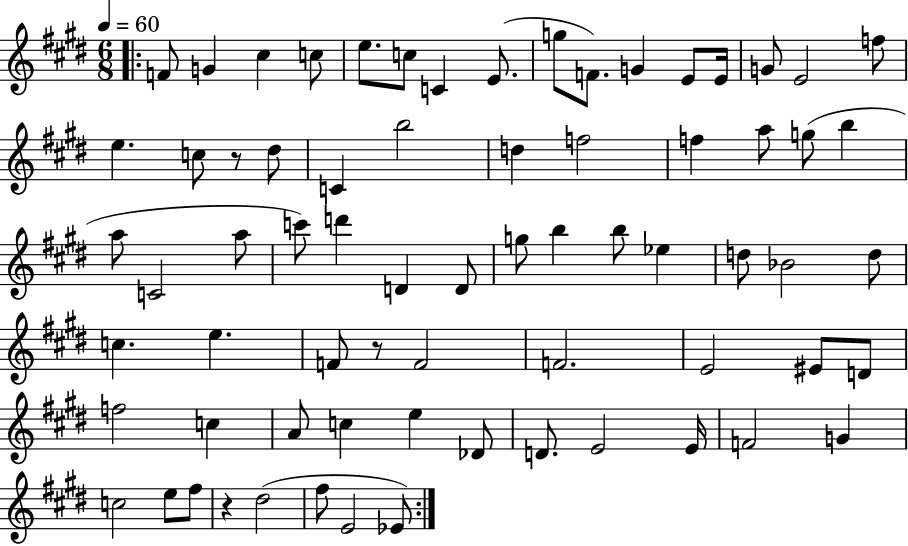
{
  \clef treble
  \numericTimeSignature
  \time 6/8
  \key e \major
  \tempo 4 = 60
  \repeat volta 2 { \bar ".|:" f'8 g'4 cis''4 c''8 | e''8. c''8 c'4 e'8.( | g''8 f'8.) g'4 e'8 e'16 | g'8 e'2 f''8 | \break e''4. c''8 r8 dis''8 | c'4 b''2 | d''4 f''2 | f''4 a''8 g''8( b''4 | \break a''8 c'2 a''8 | c'''8) d'''4 d'4 d'8 | g''8 b''4 b''8 ees''4 | d''8 bes'2 d''8 | \break c''4. e''4. | f'8 r8 f'2 | f'2. | e'2 eis'8 d'8 | \break f''2 c''4 | a'8 c''4 e''4 des'8 | d'8. e'2 e'16 | f'2 g'4 | \break c''2 e''8 fis''8 | r4 dis''2( | fis''8 e'2 ees'8) | }
}